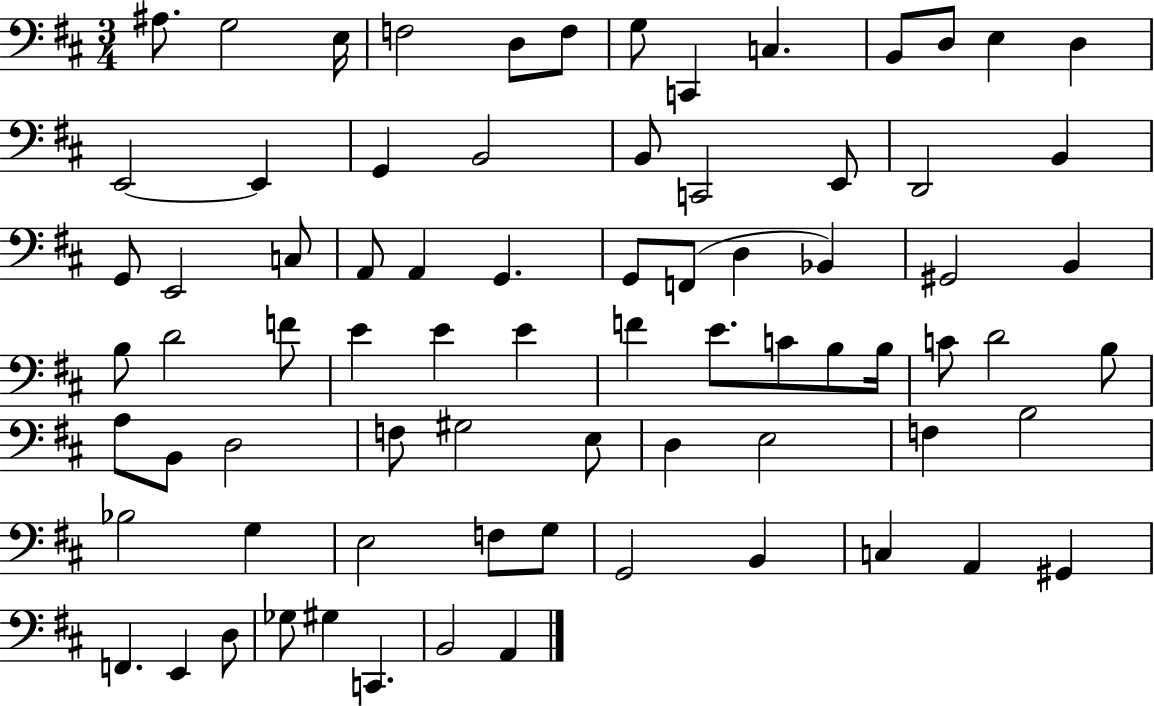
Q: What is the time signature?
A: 3/4